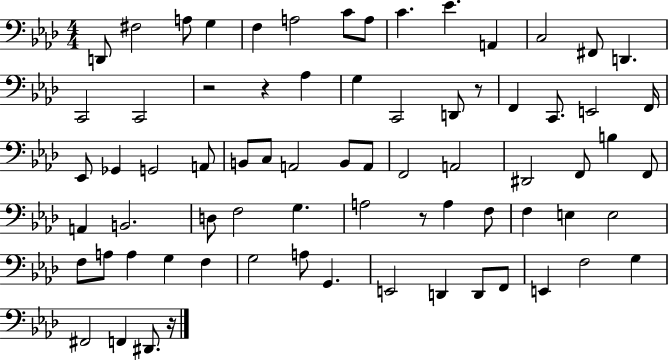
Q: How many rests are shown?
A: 5